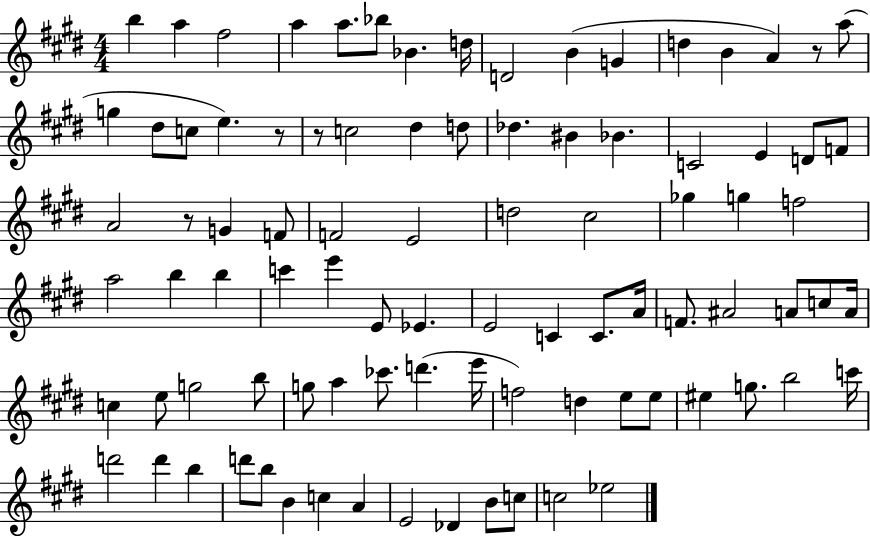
B5/q A5/q F#5/h A5/q A5/e. Bb5/e Bb4/q. D5/s D4/h B4/q G4/q D5/q B4/q A4/q R/e A5/e G5/q D#5/e C5/e E5/q. R/e R/e C5/h D#5/q D5/e Db5/q. B#4/q Bb4/q. C4/h E4/q D4/e F4/e A4/h R/e G4/q F4/e F4/h E4/h D5/h C#5/h Gb5/q G5/q F5/h A5/h B5/q B5/q C6/q E6/q E4/e Eb4/q. E4/h C4/q C4/e. A4/s F4/e. A#4/h A4/e C5/e A4/s C5/q E5/e G5/h B5/e G5/e A5/q Cb6/e. D6/q. E6/s F5/h D5/q E5/e E5/e E#5/q G5/e. B5/h C6/s D6/h D6/q B5/q D6/e B5/e B4/q C5/q A4/q E4/h Db4/q B4/e C5/e C5/h Eb5/h